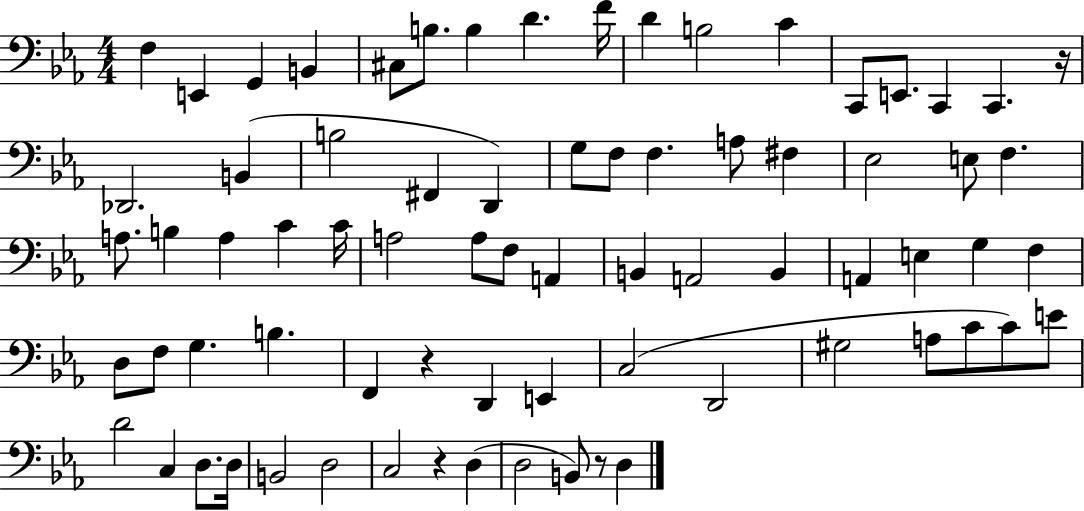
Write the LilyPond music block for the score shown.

{
  \clef bass
  \numericTimeSignature
  \time 4/4
  \key ees \major
  f4 e,4 g,4 b,4 | cis8 b8. b4 d'4. f'16 | d'4 b2 c'4 | c,8 e,8. c,4 c,4. r16 | \break des,2. b,4( | b2 fis,4 d,4) | g8 f8 f4. a8 fis4 | ees2 e8 f4. | \break a8. b4 a4 c'4 c'16 | a2 a8 f8 a,4 | b,4 a,2 b,4 | a,4 e4 g4 f4 | \break d8 f8 g4. b4. | f,4 r4 d,4 e,4 | c2( d,2 | gis2 a8 c'8 c'8) e'8 | \break d'2 c4 d8. d16 | b,2 d2 | c2 r4 d4( | d2 b,8) r8 d4 | \break \bar "|."
}